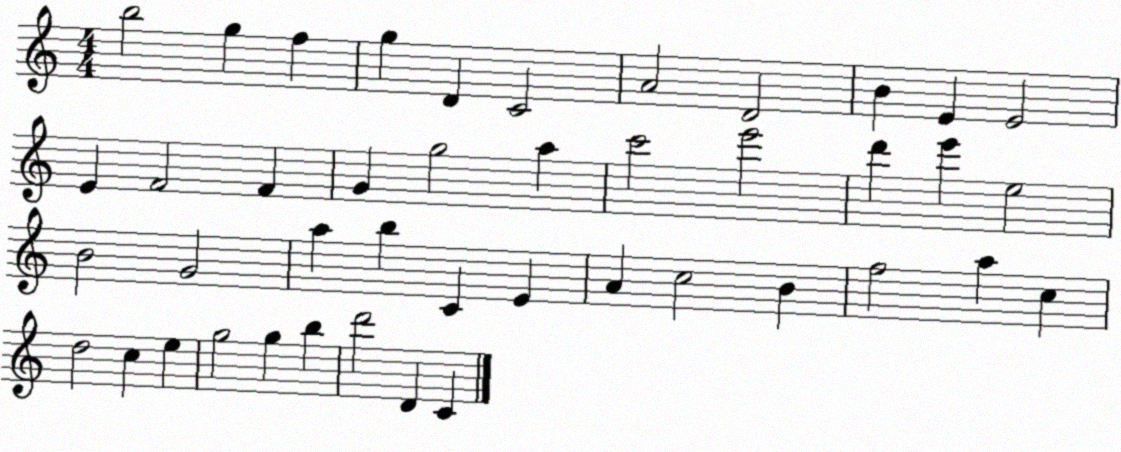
X:1
T:
M:4/4
L:1/8
K:C
b4 g2 f2 | g2 D2 C4 | A4 D4 | B2 E2 E4 |
E2 F4 F2 | G2 g4 a2 | c'4 e'4 | d'2 e'2 e4 |
B4 G4 | a2 b2 C2 E2 | A2 c4 B2 | f4 a2 c2 |
d4 c2 e2 | g4 g2 b2 | d'4 D2 C2 |]